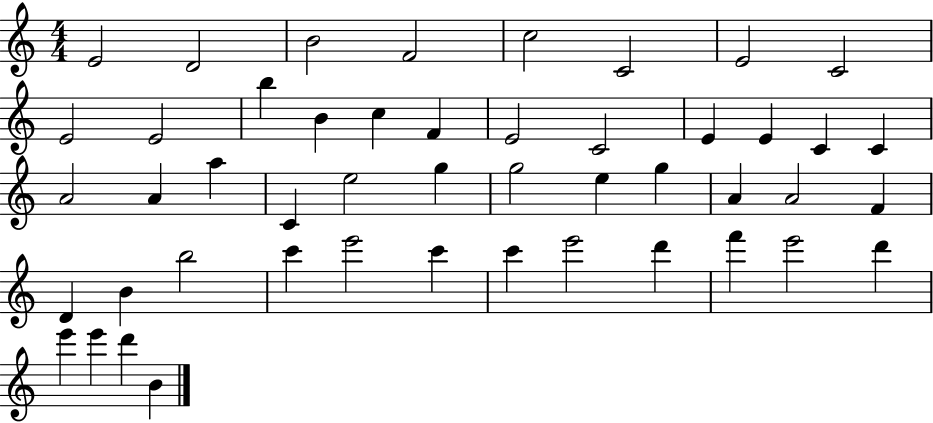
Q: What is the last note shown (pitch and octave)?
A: B4